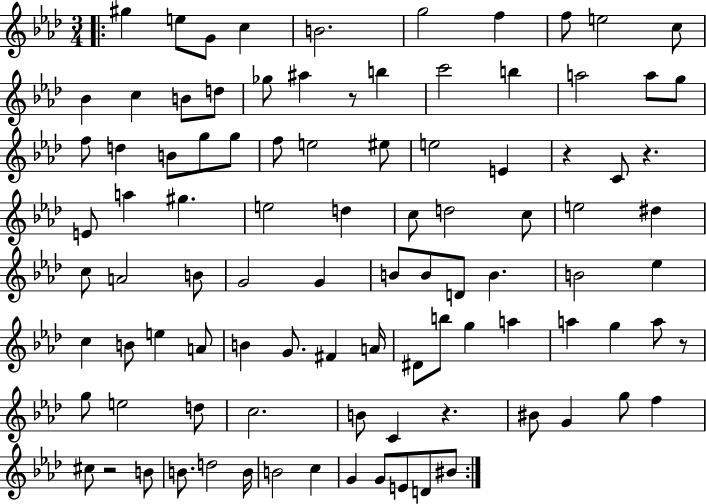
{
  \clef treble
  \numericTimeSignature
  \time 3/4
  \key aes \major
  \repeat volta 2 { \bar ".|:" gis''4 e''8 g'8 c''4 | b'2. | g''2 f''4 | f''8 e''2 c''8 | \break bes'4 c''4 b'8 d''8 | ges''8 ais''4 r8 b''4 | c'''2 b''4 | a''2 a''8 g''8 | \break f''8 d''4 b'8 g''8 g''8 | f''8 e''2 eis''8 | e''2 e'4 | r4 c'8 r4. | \break e'8 a''4 gis''4. | e''2 d''4 | c''8 d''2 c''8 | e''2 dis''4 | \break c''8 a'2 b'8 | g'2 g'4 | b'8 b'8 d'8 b'4. | b'2 ees''4 | \break c''4 b'8 e''4 a'8 | b'4 g'8. fis'4 a'16 | dis'8 b''8 g''4 a''4 | a''4 g''4 a''8 r8 | \break g''8 e''2 d''8 | c''2. | b'8 c'4 r4. | bis'8 g'4 g''8 f''4 | \break cis''8 r2 b'8 | b'8. d''2 b'16 | b'2 c''4 | g'4 g'8 e'8 d'8 bis'8 | \break }
}